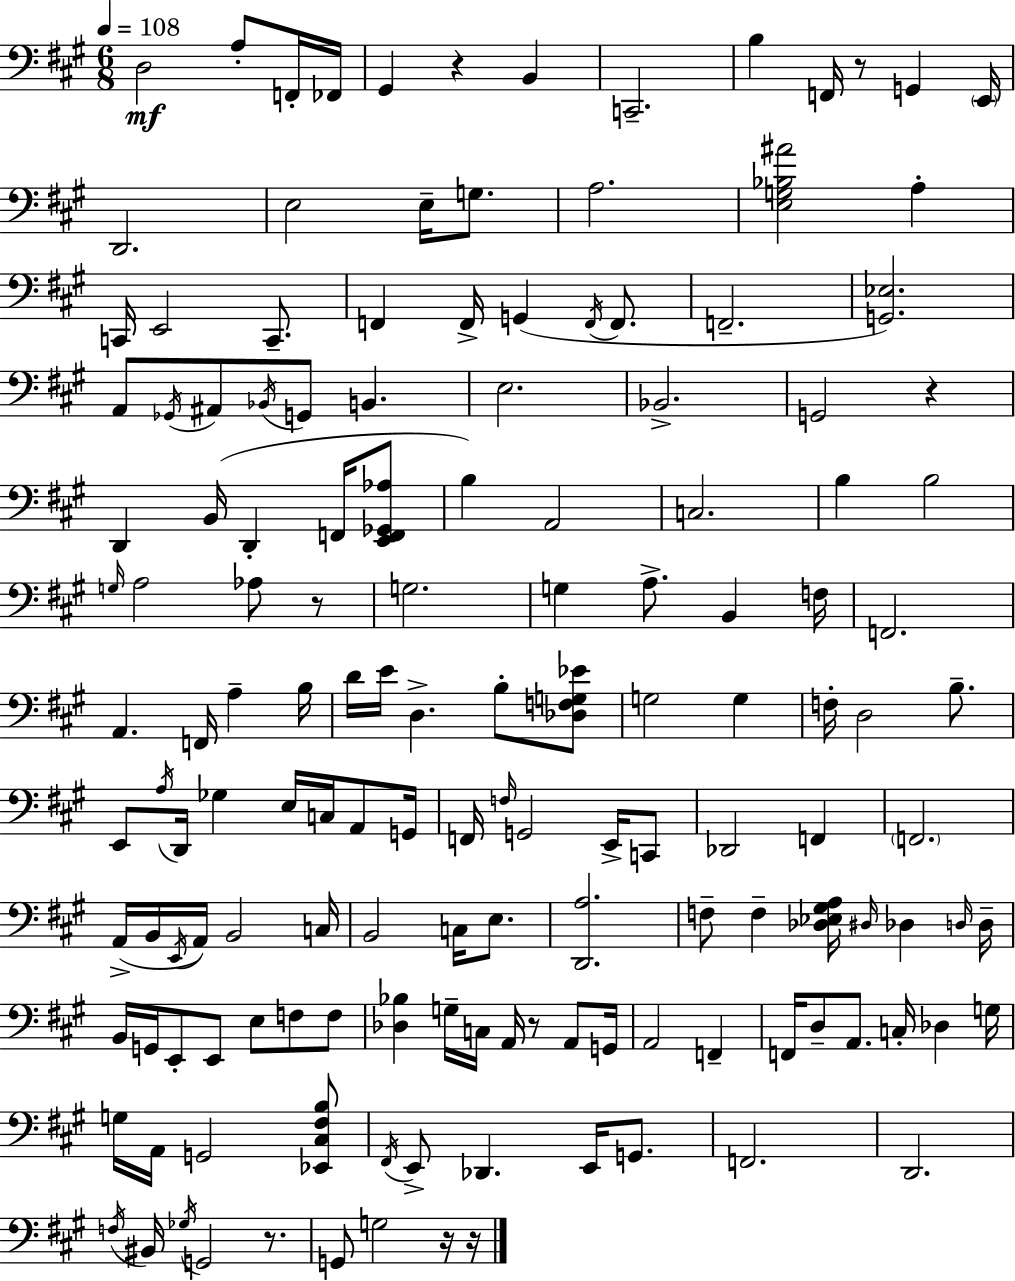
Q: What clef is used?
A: bass